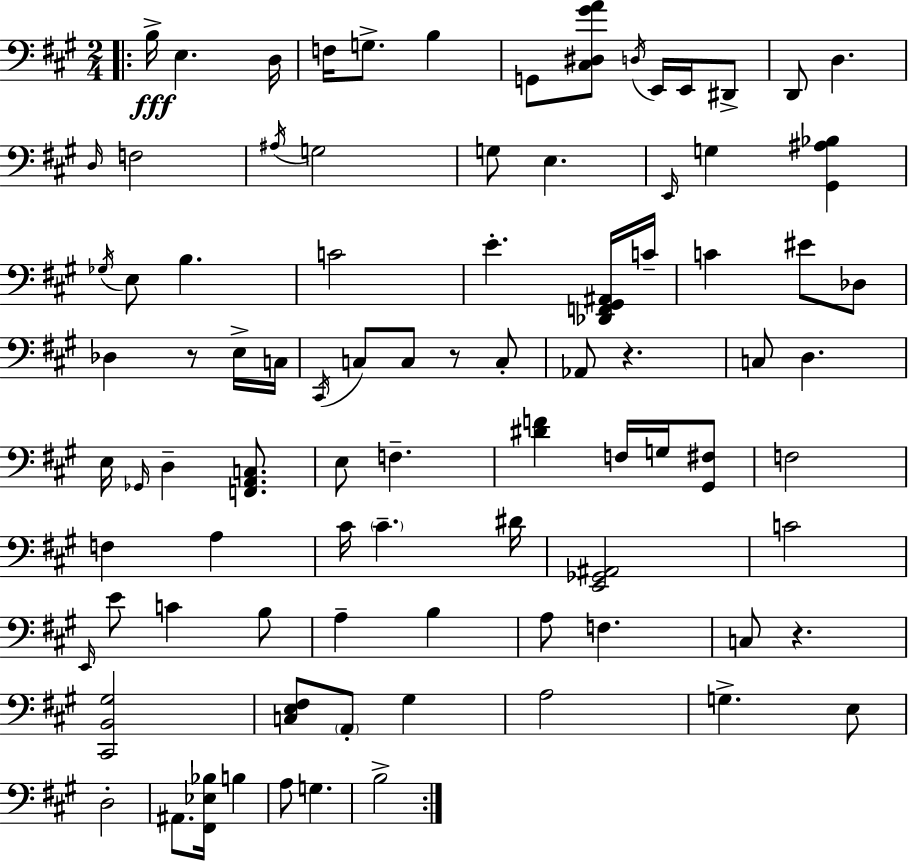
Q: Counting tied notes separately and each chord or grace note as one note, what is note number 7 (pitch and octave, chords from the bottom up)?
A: G2